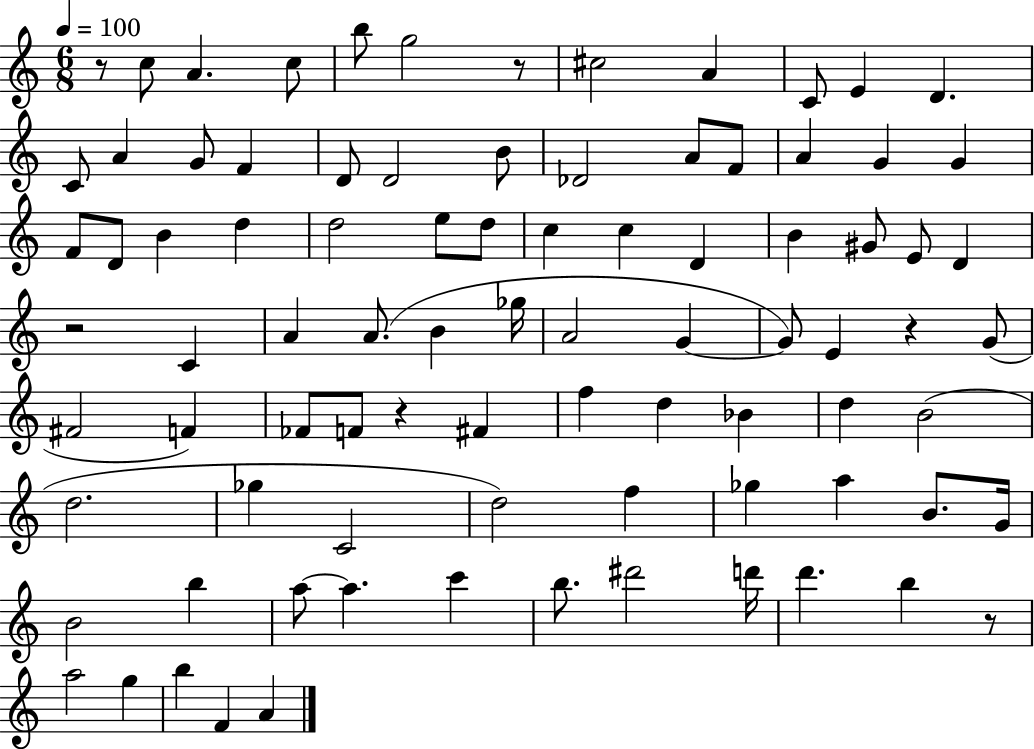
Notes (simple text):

R/e C5/e A4/q. C5/e B5/e G5/h R/e C#5/h A4/q C4/e E4/q D4/q. C4/e A4/q G4/e F4/q D4/e D4/h B4/e Db4/h A4/e F4/e A4/q G4/q G4/q F4/e D4/e B4/q D5/q D5/h E5/e D5/e C5/q C5/q D4/q B4/q G#4/e E4/e D4/q R/h C4/q A4/q A4/e. B4/q Gb5/s A4/h G4/q G4/e E4/q R/q G4/e F#4/h F4/q Fb4/e F4/e R/q F#4/q F5/q D5/q Bb4/q D5/q B4/h D5/h. Gb5/q C4/h D5/h F5/q Gb5/q A5/q B4/e. G4/s B4/h B5/q A5/e A5/q. C6/q B5/e. D#6/h D6/s D6/q. B5/q R/e A5/h G5/q B5/q F4/q A4/q